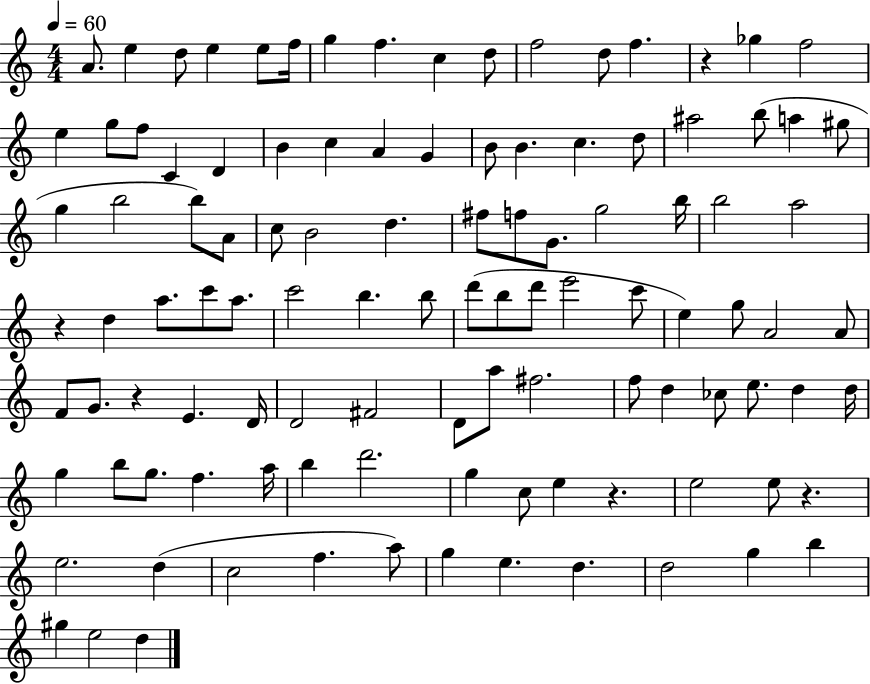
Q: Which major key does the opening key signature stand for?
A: C major